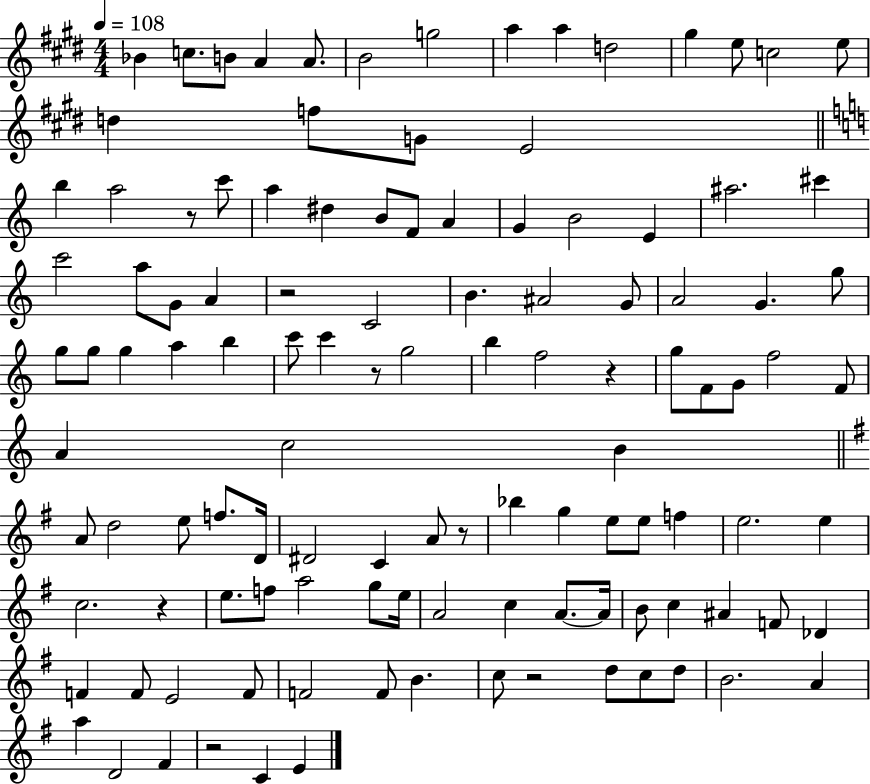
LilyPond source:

{
  \clef treble
  \numericTimeSignature
  \time 4/4
  \key e \major
  \tempo 4 = 108
  bes'4 c''8. b'8 a'4 a'8. | b'2 g''2 | a''4 a''4 d''2 | gis''4 e''8 c''2 e''8 | \break d''4 f''8 g'8 e'2 | \bar "||" \break \key c \major b''4 a''2 r8 c'''8 | a''4 dis''4 b'8 f'8 a'4 | g'4 b'2 e'4 | ais''2. cis'''4 | \break c'''2 a''8 g'8 a'4 | r2 c'2 | b'4. ais'2 g'8 | a'2 g'4. g''8 | \break g''8 g''8 g''4 a''4 b''4 | c'''8 c'''4 r8 g''2 | b''4 f''2 r4 | g''8 f'8 g'8 f''2 f'8 | \break a'4 c''2 b'4 | \bar "||" \break \key g \major a'8 d''2 e''8 f''8. d'16 | dis'2 c'4 a'8 r8 | bes''4 g''4 e''8 e''8 f''4 | e''2. e''4 | \break c''2. r4 | e''8. f''8 a''2 g''8 e''16 | a'2 c''4 a'8.~ a'16 | b'8 c''4 ais'4 f'8 des'4 | \break f'4 f'8 e'2 f'8 | f'2 f'8 b'4. | c''8 r2 d''8 c''8 d''8 | b'2. a'4 | \break a''4 d'2 fis'4 | r2 c'4 e'4 | \bar "|."
}